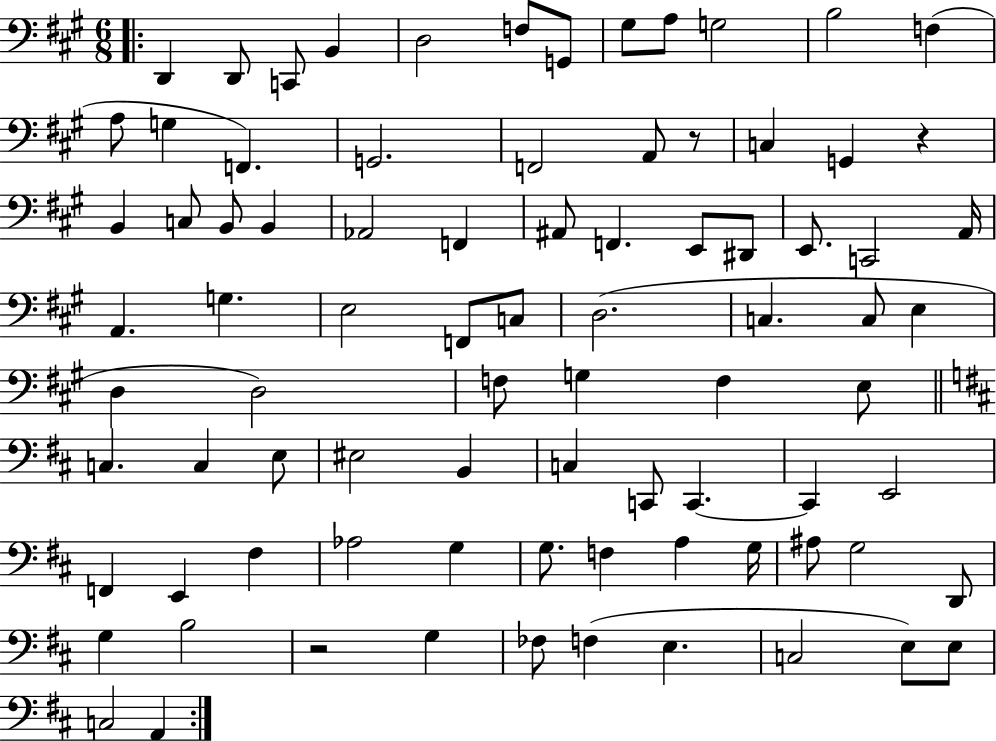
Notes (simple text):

D2/q D2/e C2/e B2/q D3/h F3/e G2/e G#3/e A3/e G3/h B3/h F3/q A3/e G3/q F2/q. G2/h. F2/h A2/e R/e C3/q G2/q R/q B2/q C3/e B2/e B2/q Ab2/h F2/q A#2/e F2/q. E2/e D#2/e E2/e. C2/h A2/s A2/q. G3/q. E3/h F2/e C3/e D3/h. C3/q. C3/e E3/q D3/q D3/h F3/e G3/q F3/q E3/e C3/q. C3/q E3/e E#3/h B2/q C3/q C2/e C2/q. C2/q E2/h F2/q E2/q F#3/q Ab3/h G3/q G3/e. F3/q A3/q G3/s A#3/e G3/h D2/e G3/q B3/h R/h G3/q Fb3/e F3/q E3/q. C3/h E3/e E3/e C3/h A2/q